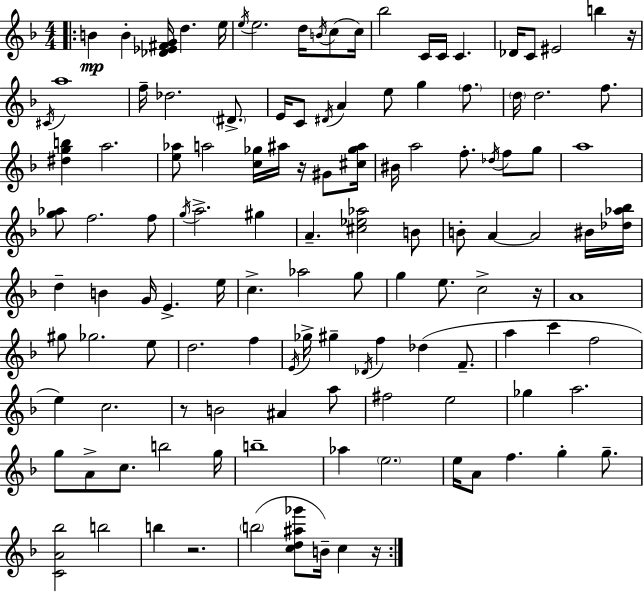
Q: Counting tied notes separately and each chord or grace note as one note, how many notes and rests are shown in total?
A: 125